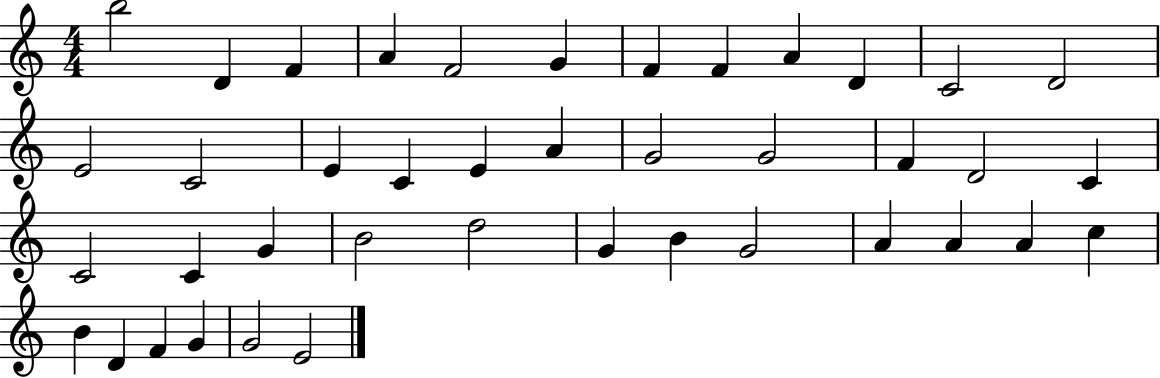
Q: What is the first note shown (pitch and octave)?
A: B5